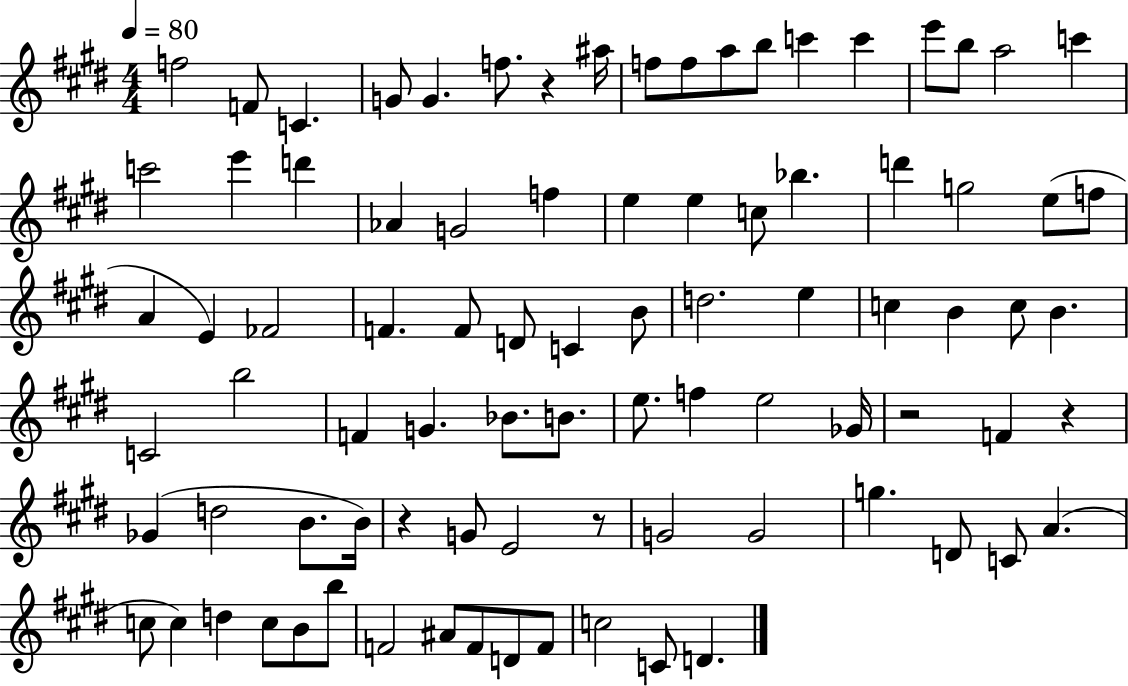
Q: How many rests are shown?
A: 5